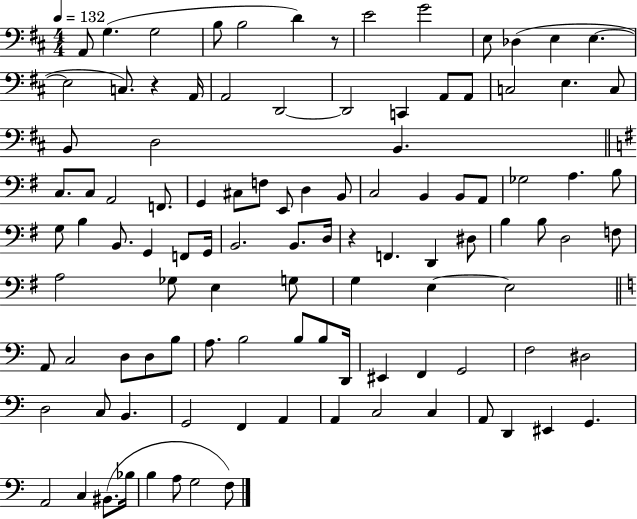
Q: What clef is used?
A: bass